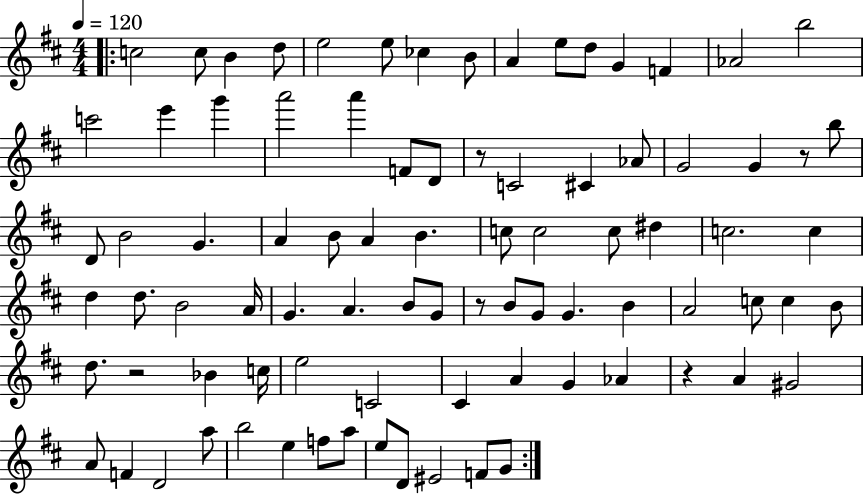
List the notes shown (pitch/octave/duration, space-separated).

C5/h C5/e B4/q D5/e E5/h E5/e Cb5/q B4/e A4/q E5/e D5/e G4/q F4/q Ab4/h B5/h C6/h E6/q G6/q A6/h A6/q F4/e D4/e R/e C4/h C#4/q Ab4/e G4/h G4/q R/e B5/e D4/e B4/h G4/q. A4/q B4/e A4/q B4/q. C5/e C5/h C5/e D#5/q C5/h. C5/q D5/q D5/e. B4/h A4/s G4/q. A4/q. B4/e G4/e R/e B4/e G4/e G4/q. B4/q A4/h C5/e C5/q B4/e D5/e. R/h Bb4/q C5/s E5/h C4/h C#4/q A4/q G4/q Ab4/q R/q A4/q G#4/h A4/e F4/q D4/h A5/e B5/h E5/q F5/e A5/e E5/e D4/e E#4/h F4/e G4/e